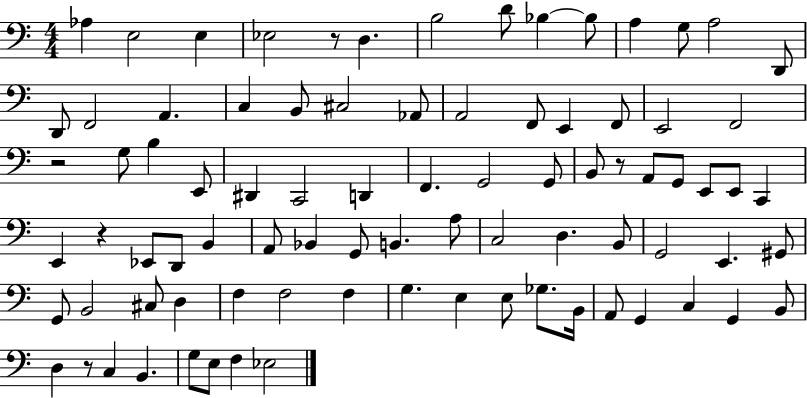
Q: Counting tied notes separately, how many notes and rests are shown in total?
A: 85